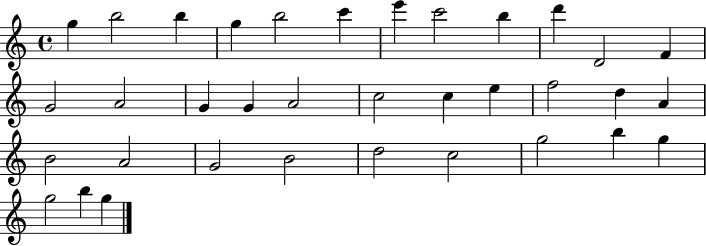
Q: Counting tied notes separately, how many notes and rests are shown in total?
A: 35